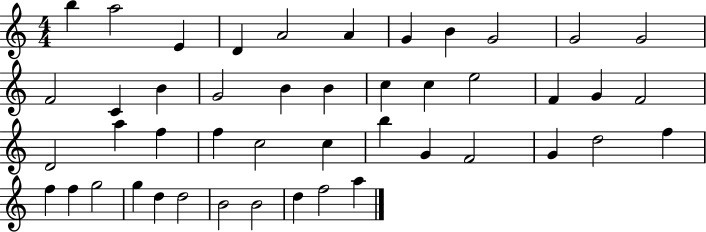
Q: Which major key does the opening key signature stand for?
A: C major